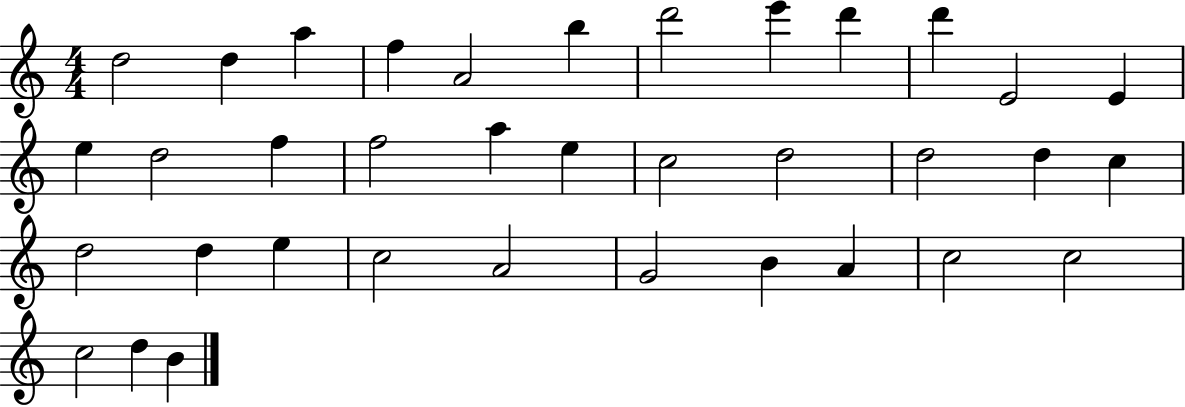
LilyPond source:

{
  \clef treble
  \numericTimeSignature
  \time 4/4
  \key c \major
  d''2 d''4 a''4 | f''4 a'2 b''4 | d'''2 e'''4 d'''4 | d'''4 e'2 e'4 | \break e''4 d''2 f''4 | f''2 a''4 e''4 | c''2 d''2 | d''2 d''4 c''4 | \break d''2 d''4 e''4 | c''2 a'2 | g'2 b'4 a'4 | c''2 c''2 | \break c''2 d''4 b'4 | \bar "|."
}